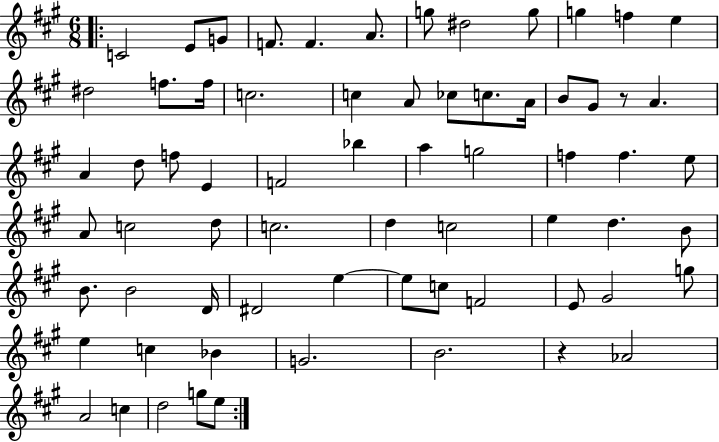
{
  \clef treble
  \numericTimeSignature
  \time 6/8
  \key a \major
  \repeat volta 2 { \bar ".|:" c'2 e'8 g'8 | f'8. f'4. a'8. | g''8 dis''2 g''8 | g''4 f''4 e''4 | \break dis''2 f''8. f''16 | c''2. | c''4 a'8 ces''8 c''8. a'16 | b'8 gis'8 r8 a'4. | \break a'4 d''8 f''8 e'4 | f'2 bes''4 | a''4 g''2 | f''4 f''4. e''8 | \break a'8 c''2 d''8 | c''2. | d''4 c''2 | e''4 d''4. b'8 | \break b'8. b'2 d'16 | dis'2 e''4~ | e''8 c''8 f'2 | e'8 gis'2 g''8 | \break e''4 c''4 bes'4 | g'2. | b'2. | r4 aes'2 | \break a'2 c''4 | d''2 g''8 e''8 | }
}